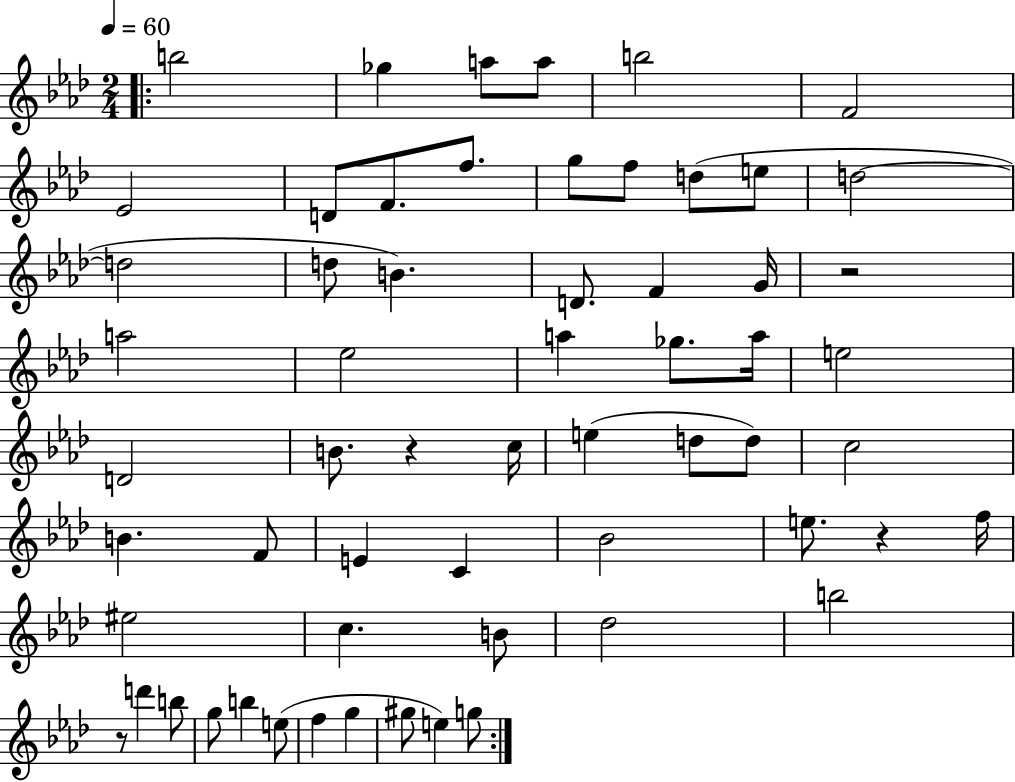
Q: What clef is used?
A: treble